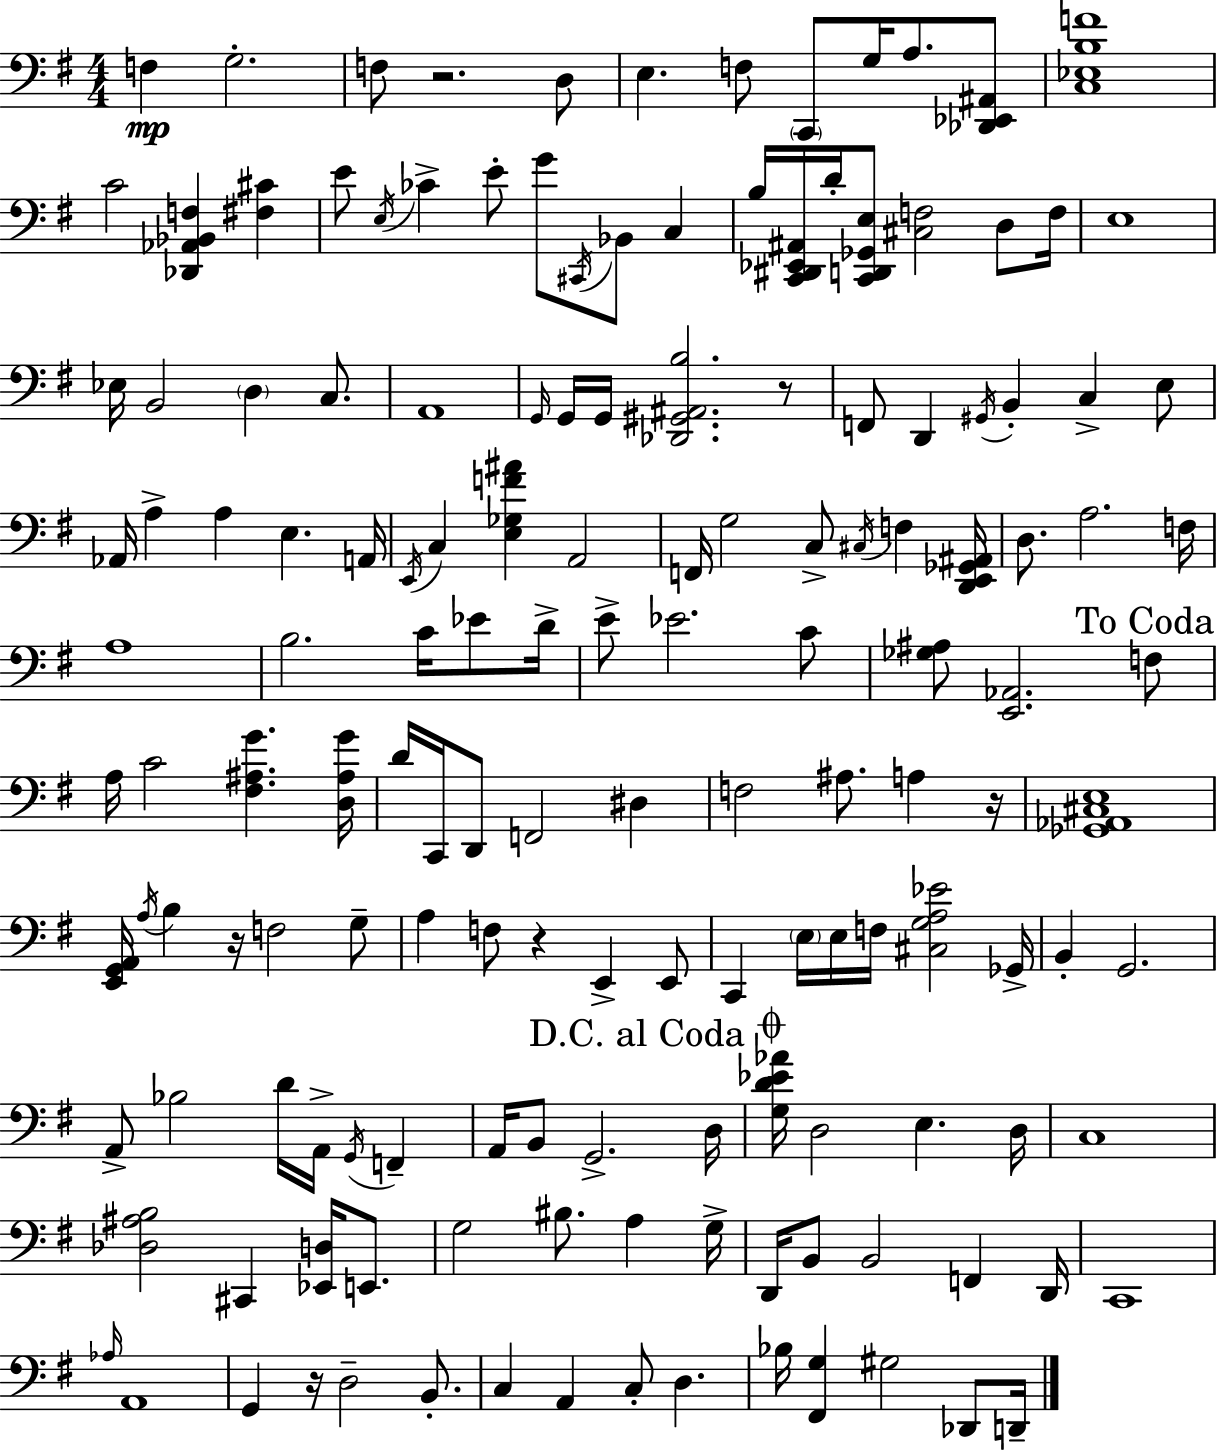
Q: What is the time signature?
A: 4/4